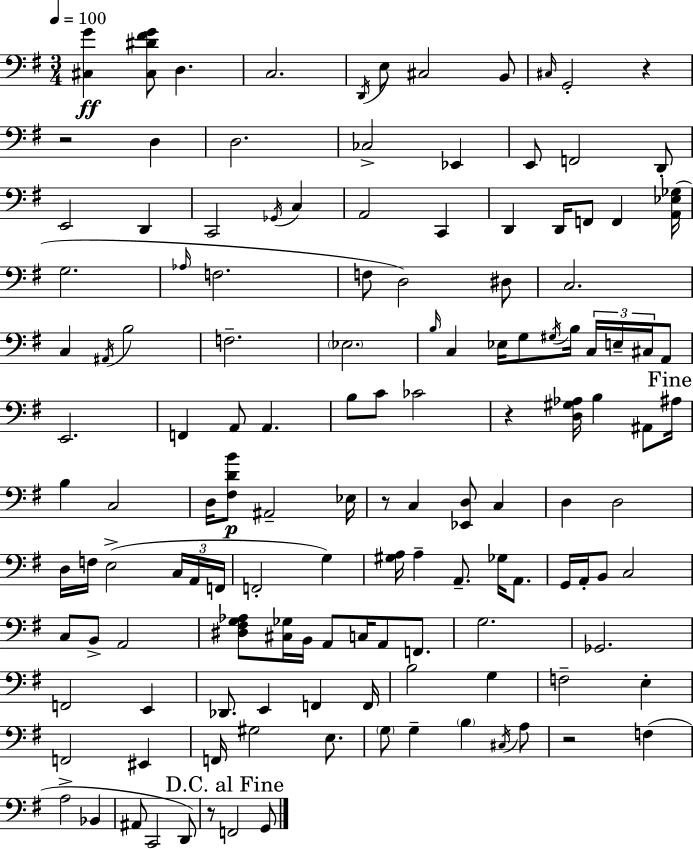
{
  \clef bass
  \numericTimeSignature
  \time 3/4
  \key e \minor
  \tempo 4 = 100
  <cis g'>4\ff <cis dis' fis' g'>8 d4. | c2. | \acciaccatura { d,16 } e8 cis2 b,8 | \grace { cis16 } g,2-. r4 | \break r2 d4 | d2. | ces2-> ees,4 | e,8 f,2 d,8-. | \break e,2 d,4 | c,2 \acciaccatura { ges,16 } c4 | a,2 c,4 | d,4 d,16 f,8 f,4 <a, ees ges>16( | \break g2. | \grace { aes16 } f2. | f8 d2) dis8 | c2. | \break c4 \acciaccatura { ais,16 } b2 | f2.-- | \parenthesize ees2. | \grace { b16 } c4 ees16 g8 \acciaccatura { gis16 } b16 \tuplet 3/2 { c16 e16-- cis16 } a,8 | \break e,2. | f,4 a,8 a,4. | b8 c'8 ces'2 | r4 <d gis aes>16 b4 ais,8 ais16 | \break \once \override Score.RehearsalMark.break-visibility = #begin-of-line-invisible \once \override Score.RehearsalMark.self-alignment-X = #RIGHT \mark "Fine" b4 c2 | d16 <fis d' b'>8\p ais,2-- ees16 | r8 c4 <ees, d>8 c4 | d4 d2 | \break d16 f16 e2->( \tuplet 3/2 { c16 a,16 f,16 } | f,2-. g4) | <gis a>16 a4-- a,8.-- ges16 a,8. | g,16 a,16-. b,8 c2 | \break c8 b,8-> a,2 | <dis fis g aes>8 <cis ges>16 b,16 a,8 c16 a,8 f,8. | g2. | ges,2. | \break f,2 e,4 | des,8. e,4 f,4 f,16 | b2 g4 | f2-- e4-. | \break f,2 eis,4 | f,16 gis2 e8. | \parenthesize g8 g4-- \parenthesize b4 \acciaccatura { cis16 } a8 | r2 f4( | \break a2-> bes,4 | ais,8 c,2 d,8) | r8 f,2 g,8 | \once \override Score.RehearsalMark.break-visibility = #begin-of-line-invisible \once \override Score.RehearsalMark.self-alignment-X = #RIGHT \mark "D.C. al Fine" \bar "|."
}